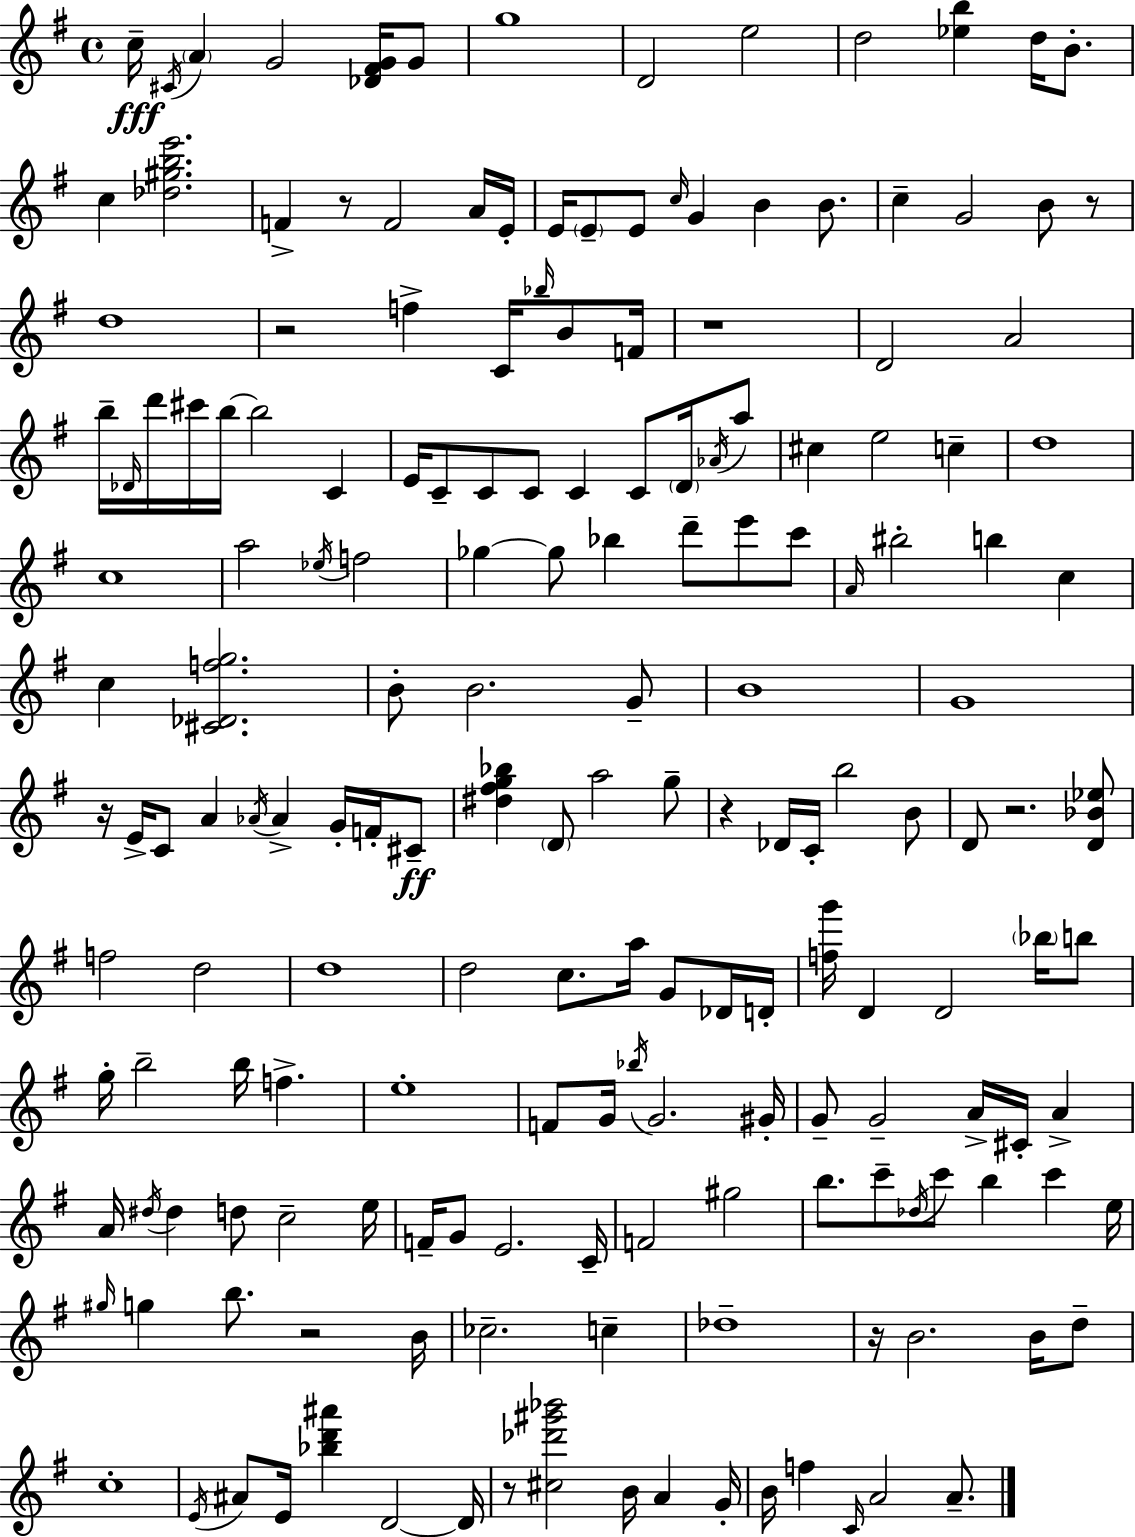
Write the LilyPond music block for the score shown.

{
  \clef treble
  \time 4/4
  \defaultTimeSignature
  \key e \minor
  c''16--\fff \acciaccatura { cis'16 } \parenthesize a'4 g'2 <des' fis' g'>16 g'8 | g''1 | d'2 e''2 | d''2 <ees'' b''>4 d''16 b'8.-. | \break c''4 <des'' gis'' b'' e'''>2. | f'4-> r8 f'2 a'16 e'16-. | e'16 \parenthesize e'8-- e'8 \grace { c''16 } g'4 b'4 b'8. | c''4-- g'2 b'8 r8 | \break d''1 | r2 f''4-> c'16 \grace { bes''16 } b'8 f'16 | r1 | d'2 a'2 | \break b''16-- \grace { des'16 } d'''16 cis'''16 b''16~ b''2 c'4 | e'16 c'8-- c'8 c'8 c'4 c'8 \parenthesize d'16 \acciaccatura { aes'16 } a''8 | cis''4 e''2 c''4-- | d''1 | \break c''1 | a''2 \acciaccatura { ees''16 } f''2 | ges''4~ ges''8 bes''4 d'''8-- e'''8 c'''8 | \grace { a'16 } bis''2-. b''4 c''4 | \break c''4 <cis' des' f'' g''>2. | b'8-. b'2. g'8-- | b'1 | g'1 | \break r16 e'16-> c'8 a'4 \acciaccatura { aes'16 } aes'4-> g'16-. f'16-. cis'8--\ff | <dis'' fis'' g'' bes''>4 \parenthesize d'8 a''2 g''8-- | r4 des'16 c'16-. b''2 b'8 | d'8 r2. <d' bes' ees''>8 | \break f''2 d''2 | d''1 | d''2 c''8. a''16 g'8 des'16 d'16-. | <f'' g'''>16 d'4 d'2 \parenthesize bes''16 b''8 | \break g''16-. b''2-- b''16 f''4.-> | e''1-. | f'8 g'16 \acciaccatura { bes''16 } g'2. gis'16-. | g'8-- g'2-- a'16-> cis'16-. a'4-> | \break a'16 \acciaccatura { dis''16 } dis''4 d''8 c''2-- e''16 | f'16-- g'8 e'2. c'16-- | f'2 gis''2 | b''8. c'''8-- \acciaccatura { des''16 } c'''8 b''4 c'''4 e''16 | \break \grace { gis''16 } g''4 b''8. r2 b'16 | ces''2.-- c''4-- | des''1-- | r16 b'2. b'16 d''8-- | \break c''1-. | \acciaccatura { e'16 } ais'8 e'16 <bes'' d''' ais'''>4 d'2~ d'16 | r8 <cis'' des''' gis''' bes'''>2 b'16 a'4 g'16-. | b'16 f''4 \grace { c'16 } a'2 a'8.-- | \break \bar "|."
}